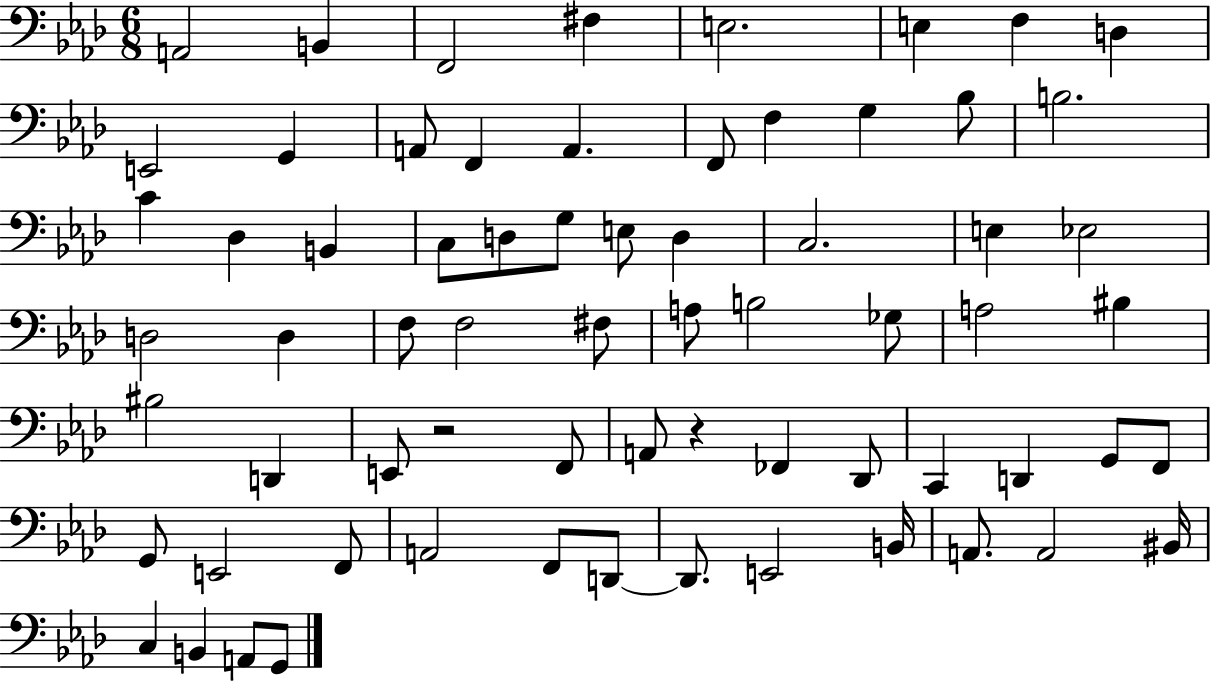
A2/h B2/q F2/h F#3/q E3/h. E3/q F3/q D3/q E2/h G2/q A2/e F2/q A2/q. F2/e F3/q G3/q Bb3/e B3/h. C4/q Db3/q B2/q C3/e D3/e G3/e E3/e D3/q C3/h. E3/q Eb3/h D3/h D3/q F3/e F3/h F#3/e A3/e B3/h Gb3/e A3/h B#3/q B#3/h D2/q E2/e R/h F2/e A2/e R/q Fb2/q Db2/e C2/q D2/q G2/e F2/e G2/e E2/h F2/e A2/h F2/e D2/e D2/e. E2/h B2/s A2/e. A2/h B#2/s C3/q B2/q A2/e G2/e